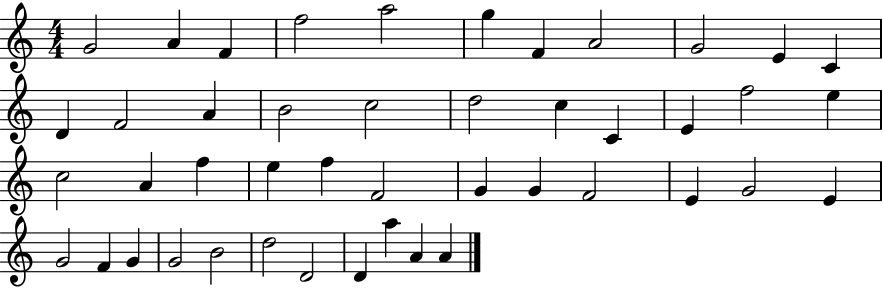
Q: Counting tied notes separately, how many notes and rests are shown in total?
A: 45